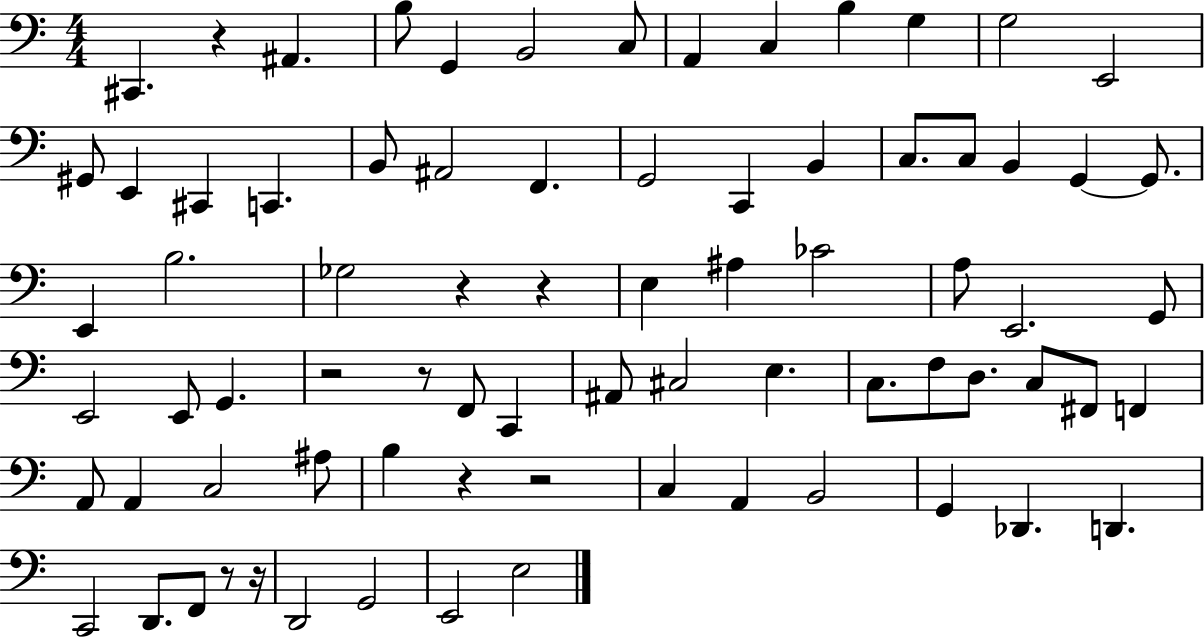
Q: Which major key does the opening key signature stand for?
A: C major